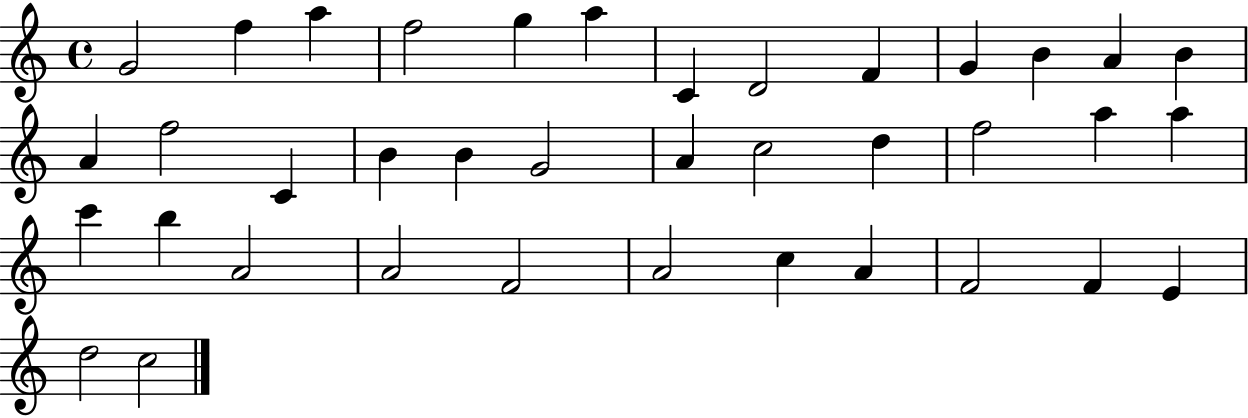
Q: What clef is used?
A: treble